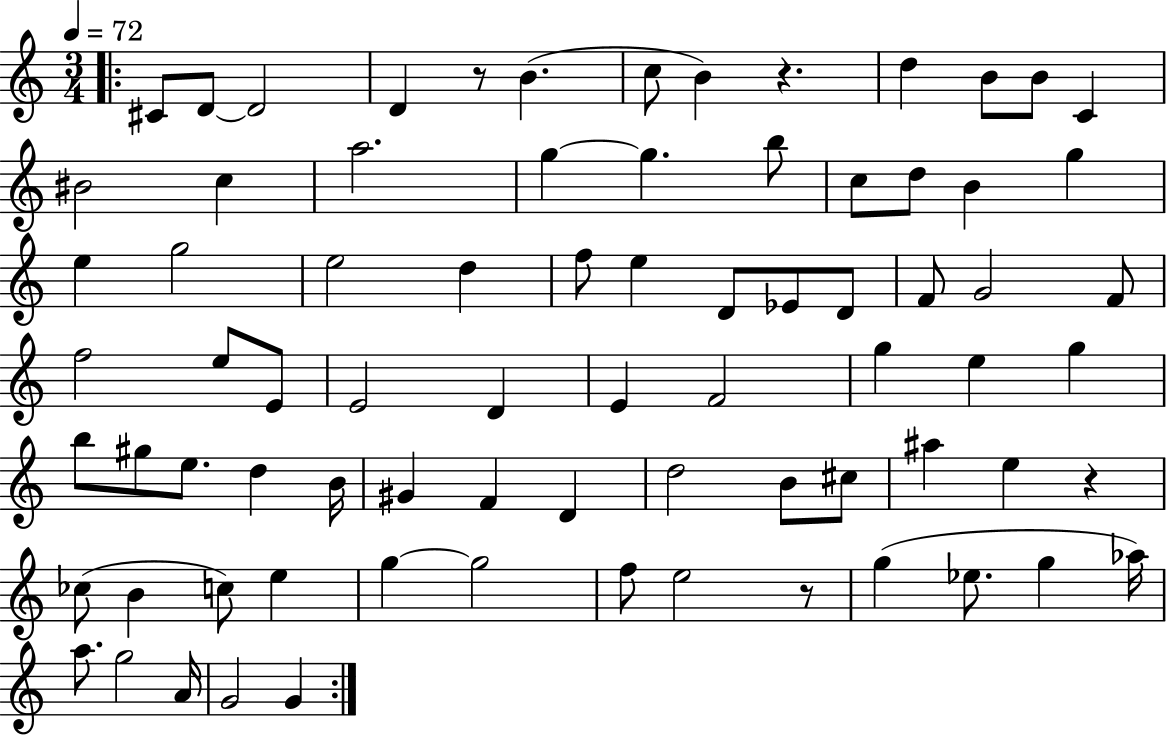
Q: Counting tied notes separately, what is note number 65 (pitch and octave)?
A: G5